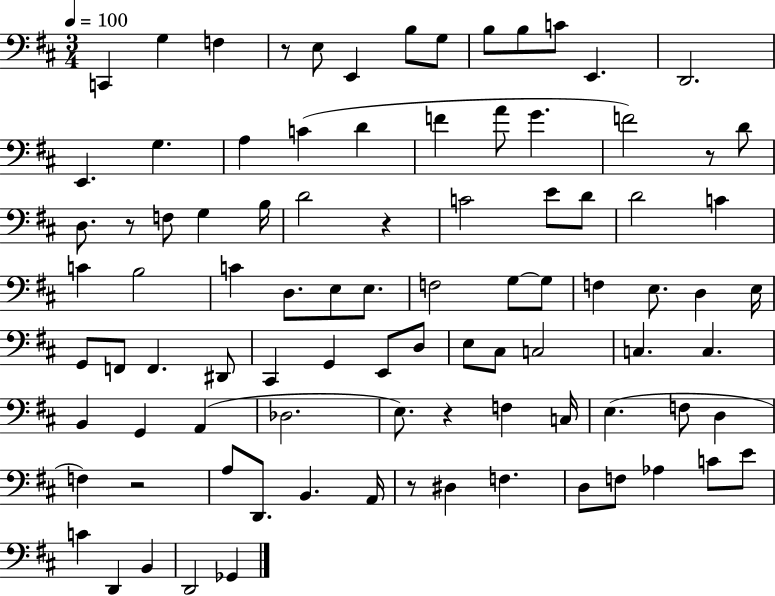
C2/q G3/q F3/q R/e E3/e E2/q B3/e G3/e B3/e B3/e C4/e E2/q. D2/h. E2/q. G3/q. A3/q C4/q D4/q F4/q A4/e G4/q. F4/h R/e D4/e D3/e. R/e F3/e G3/q B3/s D4/h R/q C4/h E4/e D4/e D4/h C4/q C4/q B3/h C4/q D3/e. E3/e E3/e. F3/h G3/e G3/e F3/q E3/e. D3/q E3/s G2/e F2/e F2/q. D#2/e C#2/q G2/q E2/e D3/e E3/e C#3/e C3/h C3/q. C3/q. B2/q G2/q A2/q Db3/h. E3/e. R/q F3/q C3/s E3/q. F3/e D3/q F3/q R/h A3/e D2/e. B2/q. A2/s R/e D#3/q F3/q. D3/e F3/e Ab3/q C4/e E4/e C4/q D2/q B2/q D2/h Gb2/q